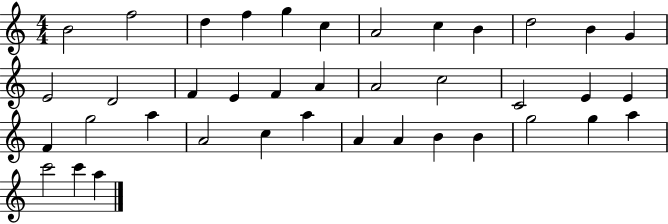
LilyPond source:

{
  \clef treble
  \numericTimeSignature
  \time 4/4
  \key c \major
  b'2 f''2 | d''4 f''4 g''4 c''4 | a'2 c''4 b'4 | d''2 b'4 g'4 | \break e'2 d'2 | f'4 e'4 f'4 a'4 | a'2 c''2 | c'2 e'4 e'4 | \break f'4 g''2 a''4 | a'2 c''4 a''4 | a'4 a'4 b'4 b'4 | g''2 g''4 a''4 | \break c'''2 c'''4 a''4 | \bar "|."
}